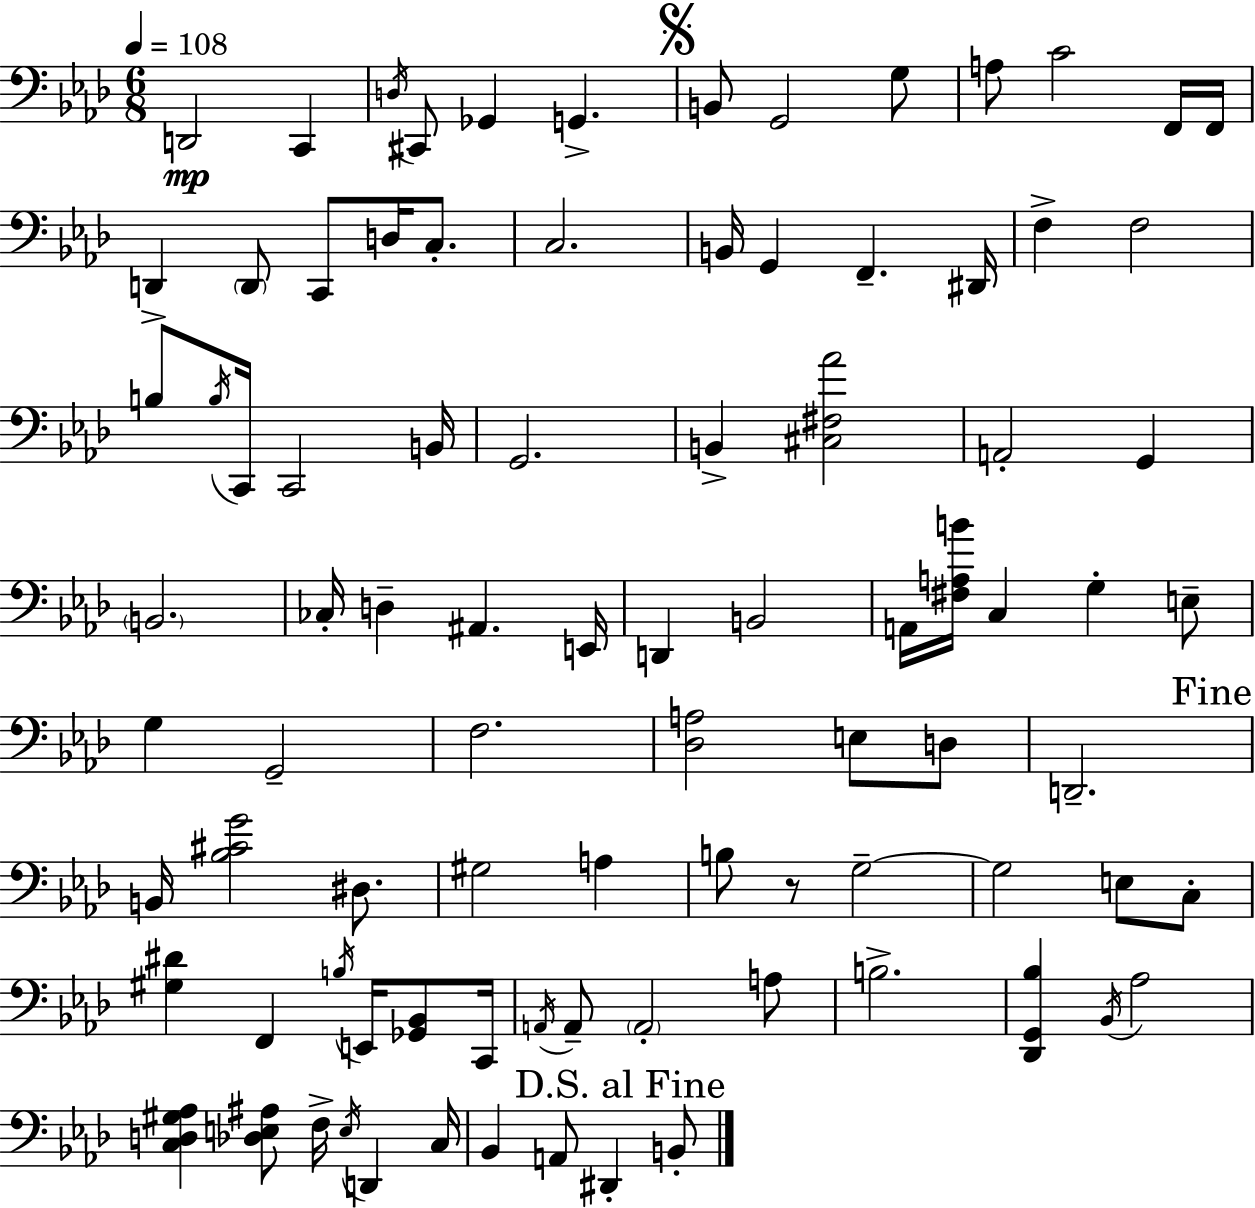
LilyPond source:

{
  \clef bass
  \numericTimeSignature
  \time 6/8
  \key aes \major
  \tempo 4 = 108
  d,2\mp c,4 | \acciaccatura { d16 } cis,8 ges,4 g,4.-> | \mark \markup { \musicglyph "scripts.segno" } b,8 g,2 g8 | a8 c'2 f,16 f,16 | \break d,4-> \parenthesize d,8 c,8 d16 c8.-. | c2. | b,16 g,4 f,4.-- dis,16 | f4-> f2 | \break b8 \acciaccatura { b16 } c,16 c,2 b,16 | g,2. | b,4-> <cis fis aes'>2 | a,2-. g,4 | \break \parenthesize b,2. | ces16-. d4-- ais,4. e,16 | d,4 b,2 | a,16 <fis a b'>16 c4 g4-. e8-- | \break g4 g,2-- | f2. | <des a>2 e8 d8 | d,2.-- | \break \once \override Score.RehearsalMark.break-visibility = #begin-of-line-invisible \once \override Score.RehearsalMark.self-alignment-X = #RIGHT \mark "Fine" b,16 <bes cis' g'>2 dis8. | gis2 a4 | b8 r8 g2--~ | g2 e8 c8-. | \break <gis dis'>4 f,4 \acciaccatura { b16 } e,16 <ges, bes,>8 c,16 | \acciaccatura { a,16 } a,8-- \parenthesize a,2-. a8 | b2.-> | <des, g, bes>4 \acciaccatura { bes,16 } aes2 | \break <c d gis aes>4 <des e ais>8 f16-> \acciaccatura { e16 } d,4 c16 | bes,4 a,8 dis,4-. b,8-. | \once \override Score.RehearsalMark.break-visibility = #begin-of-line-invisible \once \override Score.RehearsalMark.self-alignment-X = #RIGHT \mark "D.S. al Fine" \bar "|."
}